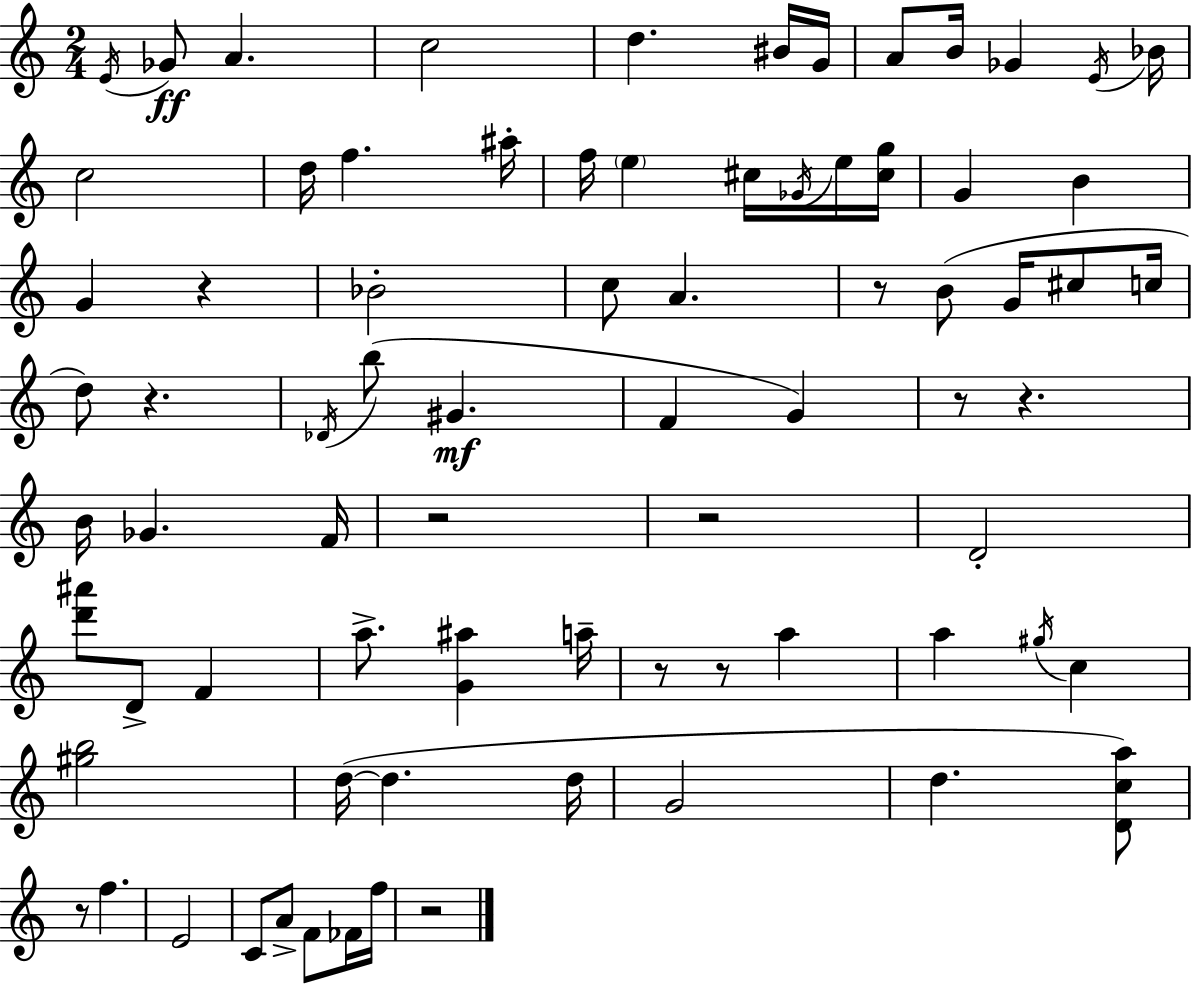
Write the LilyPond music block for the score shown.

{
  \clef treble
  \numericTimeSignature
  \time 2/4
  \key c \major
  \acciaccatura { e'16 }\ff ges'8 a'4. | c''2 | d''4. bis'16 g'16 | a'8 b'16 ges'4 \acciaccatura { e'16 } bes'16 | \break c''2 | d''16 f''4. ais''16-. | f''16 \parenthesize e''4 cis''16 \acciaccatura { ges'16 } e''16 <cis'' g''>16 | g'4 b'4 | \break g'4 r4 | bes'2-. | c''8 a'4. | r8 b'8( g'16 cis''8 c''16 | \break d''8) r4. | \acciaccatura { des'16 }( b''8 gis'4.\mf | f'4 g'4) | r8 r4. | \break b'16 ges'4. f'16 | r2 | r2 | d'2-. | \break <d''' ais'''>8 d'8-> f'4 | a''8.-> <g' ais''>4 a''16-- | r8 r8 a''4 | a''4 \acciaccatura { gis''16 } c''4 | \break <gis'' b''>2 | d''16~( d''4. d''16 | g'2 | d''4. <d' c'' a''>8) | \break r8 f''4. | e'2 | c'8 a'8-> f'8 fes'16 f''16 | r2 | \break \bar "|."
}